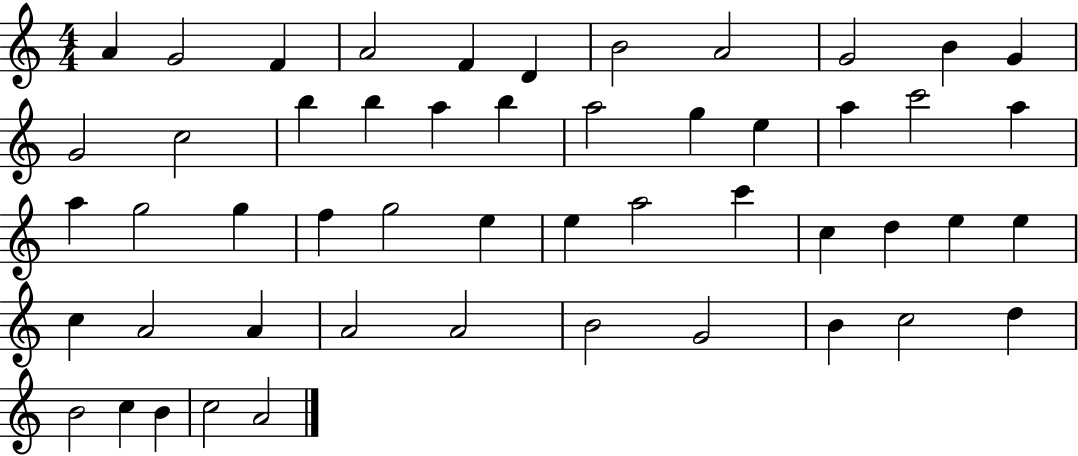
{
  \clef treble
  \numericTimeSignature
  \time 4/4
  \key c \major
  a'4 g'2 f'4 | a'2 f'4 d'4 | b'2 a'2 | g'2 b'4 g'4 | \break g'2 c''2 | b''4 b''4 a''4 b''4 | a''2 g''4 e''4 | a''4 c'''2 a''4 | \break a''4 g''2 g''4 | f''4 g''2 e''4 | e''4 a''2 c'''4 | c''4 d''4 e''4 e''4 | \break c''4 a'2 a'4 | a'2 a'2 | b'2 g'2 | b'4 c''2 d''4 | \break b'2 c''4 b'4 | c''2 a'2 | \bar "|."
}